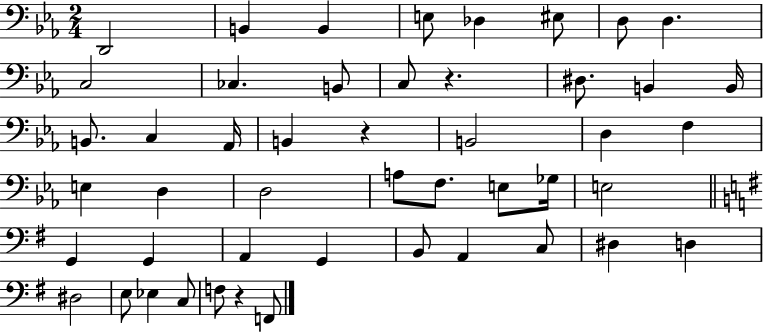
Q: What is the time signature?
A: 2/4